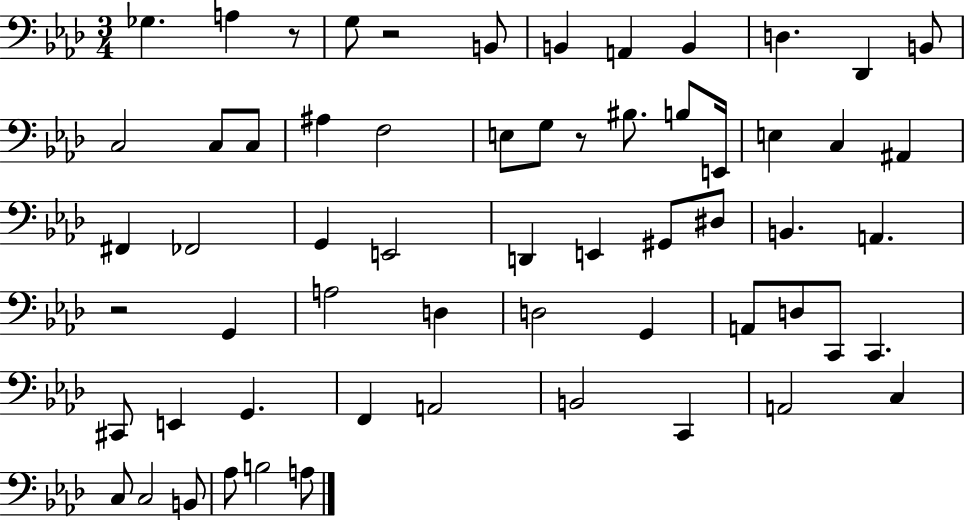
{
  \clef bass
  \numericTimeSignature
  \time 3/4
  \key aes \major
  ges4. a4 r8 | g8 r2 b,8 | b,4 a,4 b,4 | d4. des,4 b,8 | \break c2 c8 c8 | ais4 f2 | e8 g8 r8 bis8. b8 e,16 | e4 c4 ais,4 | \break fis,4 fes,2 | g,4 e,2 | d,4 e,4 gis,8 dis8 | b,4. a,4. | \break r2 g,4 | a2 d4 | d2 g,4 | a,8 d8 c,8 c,4. | \break cis,8 e,4 g,4. | f,4 a,2 | b,2 c,4 | a,2 c4 | \break c8 c2 b,8 | aes8 b2 a8 | \bar "|."
}